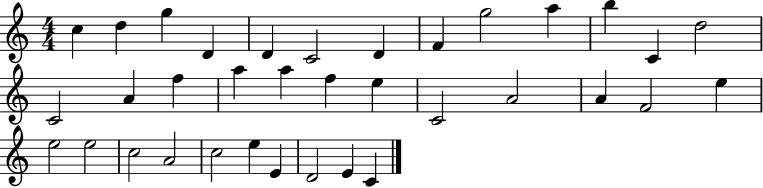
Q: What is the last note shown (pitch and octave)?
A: C4